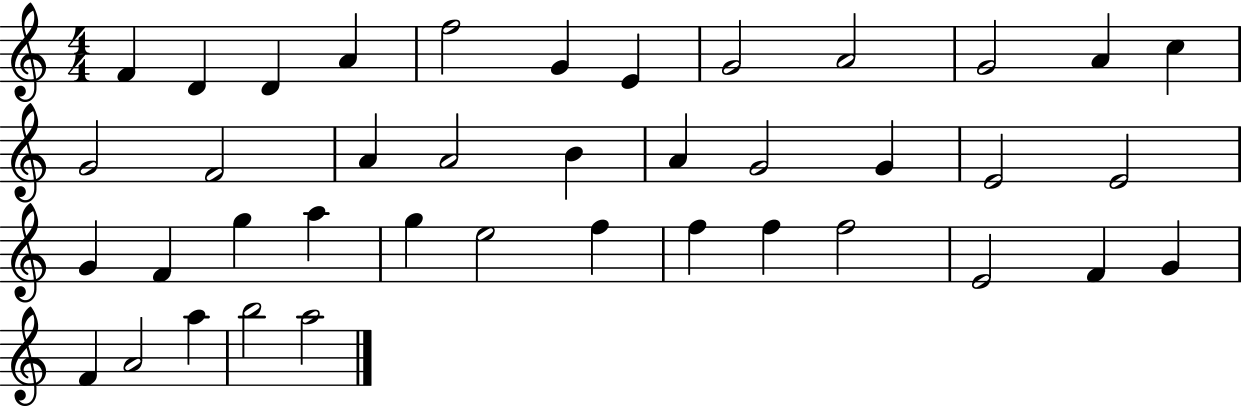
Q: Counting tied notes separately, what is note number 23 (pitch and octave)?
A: G4